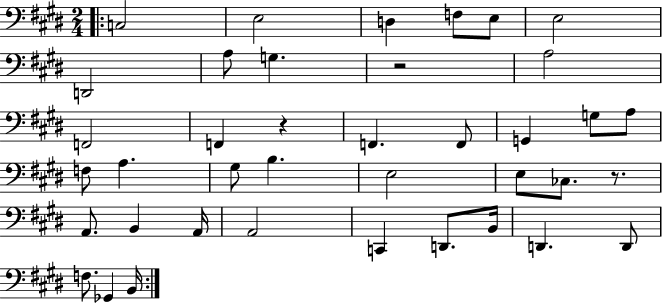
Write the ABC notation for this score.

X:1
T:
M:2/4
L:1/8
K:E clef=bass
|: =C,4 | E,4 | =D,2 =F, E, | E,4 |
=D,,4 | A, =G,3 | z4 | A,4 |
=F,,4 | =F,,2 z2 | =F,,3 =F,, | =G,,2 =G, A, |
=F, A,3 | G, B,3 | E,4 | E, _C,3/2 z3/2 |
A,,3/2 B,,2 A,,/2 | A,,4 | =C,,2 =D,,3/2 B,,/2 | =D,,3 =D,, |
=F,3/2 _G,,2 B,,/2 :|